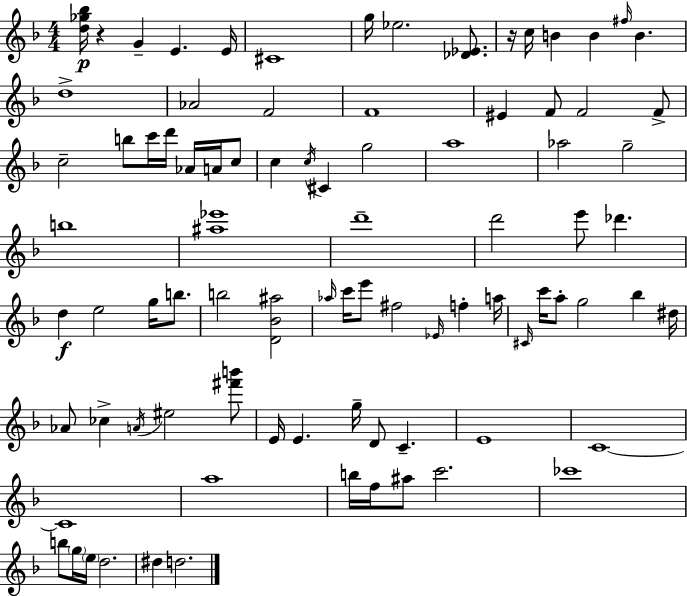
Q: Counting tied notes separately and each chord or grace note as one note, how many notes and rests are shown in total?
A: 87